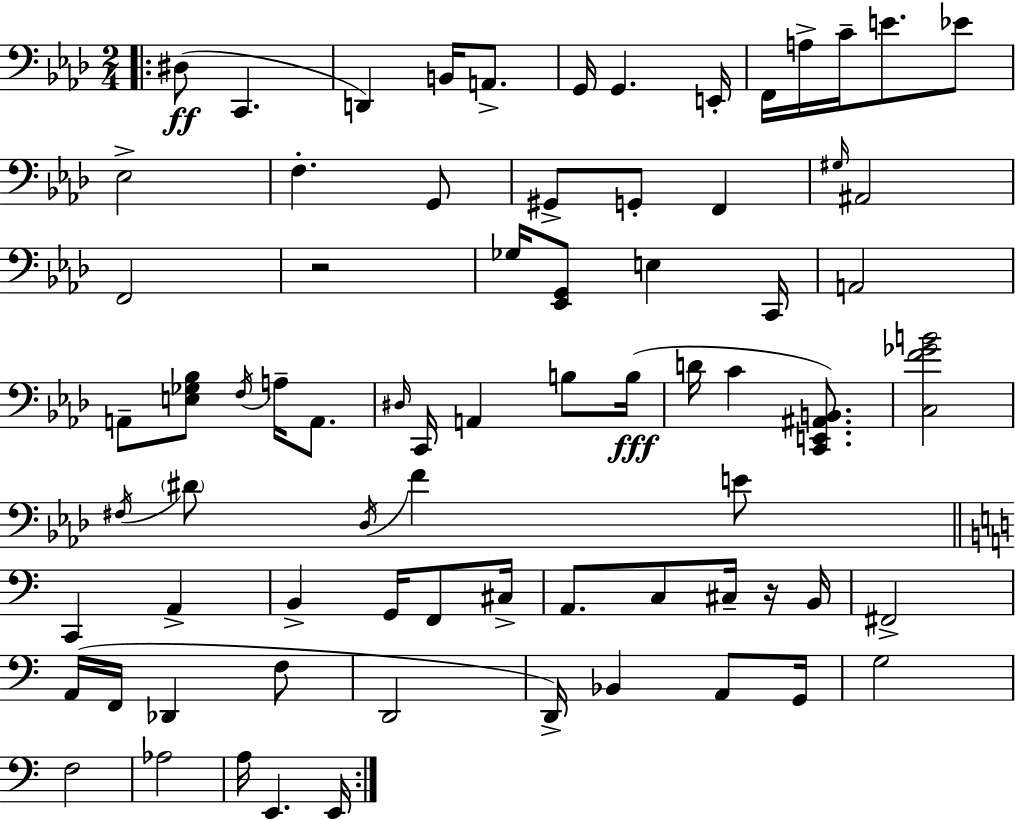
X:1
T:
M:2/4
L:1/8
K:Ab clef=bass
|: (!ff!^D, C,,3 | =D,,2) =B,,/2 !accent!=A,,3/2 | G,,/2 G,,3 .=E,,/2 | F,,/2 !accent!=A,/2 !tenuto!C/2 =E3/2 _E |
!accent!E,4 | .F,3 G,, | !accent!^G,, .=G,, F,,2 | {^G,/2} ^A,,4 |
F,,4 | z4 | _G,/2 [E,,=G,,] =E,2 C,,/2 | =A,,4 |
!tenuto!=A,, [=E,_G,B,] {/F,/2} !tenuto!=A,/2 =A,,3/2 | {^D,/2} C,,/2 =A,,2 =B, (!fff!=B,/2 | =D/2 C2 [C,,=E,,^A,,=B,,]3/2) | [C,F_G=B]4 |
{/^F,/2} ^D {/_D,/2} =F2 =E ||
K:Am clef=bass
C,,2 !accent!A,,2 | !accent!B,,2 G,,/2 F,, !accent!^C,/2 | A,,3/2 C, !tenuto!^C,/2 z/2 B,,/2 | !accent!^F,,4 |
(A,,/2 F,,/2 _D,,2 F, | D,,4 | !accent!D,,/2) _B,,2 A,, G,,/2 | G,4 |
F,4 | _A,4 | A,/2 E,,3 E,,/2 :|